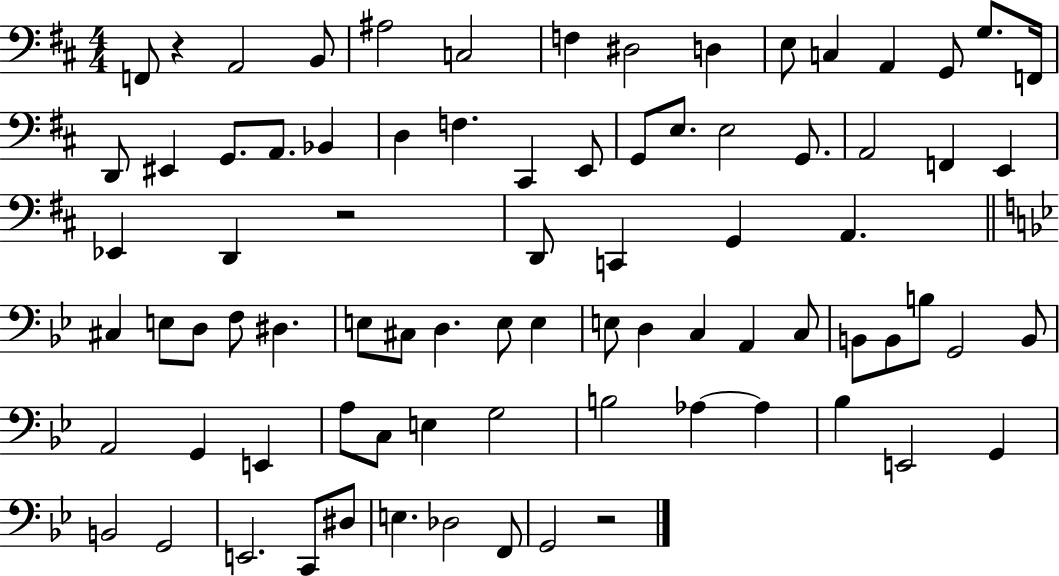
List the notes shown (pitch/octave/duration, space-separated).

F2/e R/q A2/h B2/e A#3/h C3/h F3/q D#3/h D3/q E3/e C3/q A2/q G2/e G3/e. F2/s D2/e E#2/q G2/e. A2/e. Bb2/q D3/q F3/q. C#2/q E2/e G2/e E3/e. E3/h G2/e. A2/h F2/q E2/q Eb2/q D2/q R/h D2/e C2/q G2/q A2/q. C#3/q E3/e D3/e F3/e D#3/q. E3/e C#3/e D3/q. E3/e E3/q E3/e D3/q C3/q A2/q C3/e B2/e B2/e B3/e G2/h B2/e A2/h G2/q E2/q A3/e C3/e E3/q G3/h B3/h Ab3/q Ab3/q Bb3/q E2/h G2/q B2/h G2/h E2/h. C2/e D#3/e E3/q. Db3/h F2/e G2/h R/h